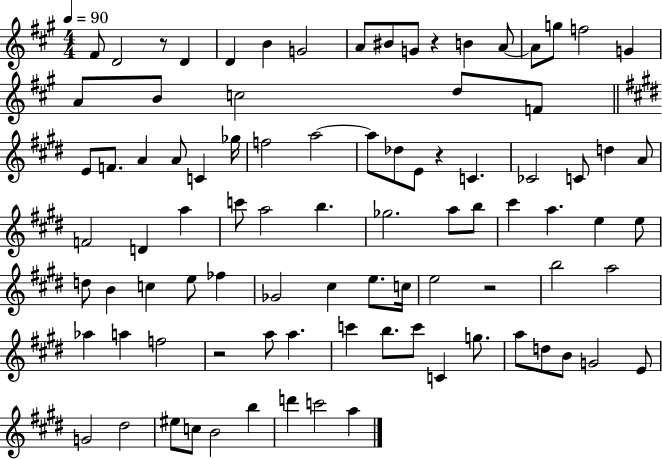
F#4/e D4/h R/e D4/q D4/q B4/q G4/h A4/e B#4/e G4/e R/q B4/q A4/e A4/e G5/e F5/h G4/q A4/e B4/e C5/h D5/e F4/e E4/e F4/e. A4/q A4/e C4/q Gb5/s F5/h A5/h A5/e Db5/e E4/e R/q C4/q. Cb4/h C4/e D5/q A4/e F4/h D4/q A5/q C6/e A5/h B5/q. Gb5/h. A5/e B5/e C#6/q A5/q. E5/q E5/e D5/e B4/q C5/q E5/e Fb5/q Gb4/h C#5/q E5/e. C5/s E5/h R/h B5/h A5/h Ab5/q A5/q F5/h R/h A5/e A5/q. C6/q B5/e. C6/e C4/q G5/e. A5/e D5/e B4/e G4/h E4/e G4/h D#5/h E#5/e C5/e B4/h B5/q D6/q C6/h A5/q